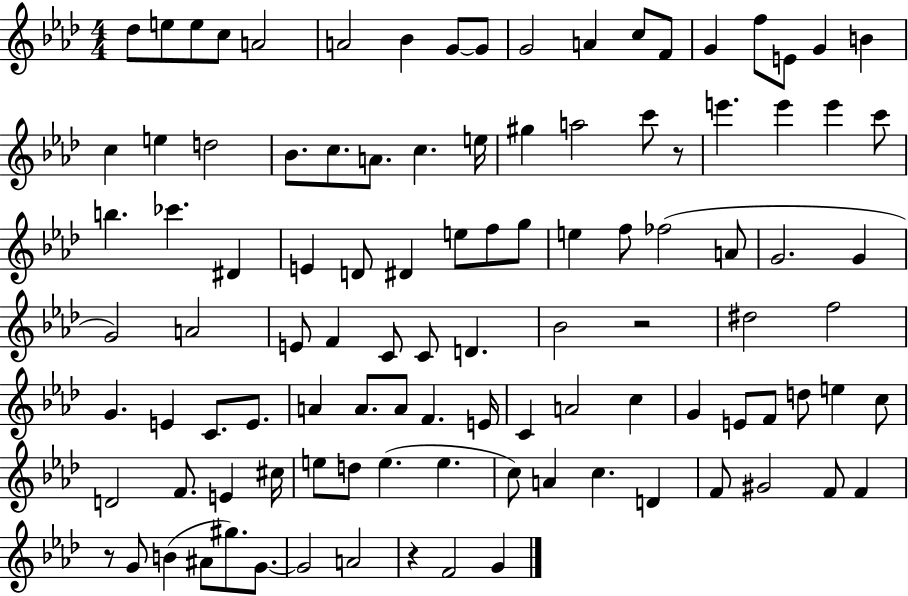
X:1
T:
M:4/4
L:1/8
K:Ab
d =e =e c =A4 | =A4 B2 G- G | G4 =A2 c F | G2 f =E G2 =B2 |
c2 =e2 =d4 | B3/2 c3/2 =A3/2 c3 =e/2 | ^g2 =a4 c' z | =e'3 =e'2 =e'2 c' |
=b3 _c'3 ^D2 | =E2 =D ^D2 =e f g | =e2 f (_f4 =A | G6 G2 |
G4) =A4 | =E F2 C C =D3 | B4 z4 | ^d4 f4 |
G3 =E2 C3/2 =E3/2 | =A2 =A3/2 =A F3 =E/2 | C2 =A4 c2 | G2 =E F =d =e2 c |
=D4 F3/2 =E2 ^c/2 | =e =d (=e3 =e3 | c) =A2 c3 =D2 | F ^G4 F F2 |
z G (=B2 ^A ^g3/2) =G3/2- | G4 =A4 | z2 F4 G2 |]